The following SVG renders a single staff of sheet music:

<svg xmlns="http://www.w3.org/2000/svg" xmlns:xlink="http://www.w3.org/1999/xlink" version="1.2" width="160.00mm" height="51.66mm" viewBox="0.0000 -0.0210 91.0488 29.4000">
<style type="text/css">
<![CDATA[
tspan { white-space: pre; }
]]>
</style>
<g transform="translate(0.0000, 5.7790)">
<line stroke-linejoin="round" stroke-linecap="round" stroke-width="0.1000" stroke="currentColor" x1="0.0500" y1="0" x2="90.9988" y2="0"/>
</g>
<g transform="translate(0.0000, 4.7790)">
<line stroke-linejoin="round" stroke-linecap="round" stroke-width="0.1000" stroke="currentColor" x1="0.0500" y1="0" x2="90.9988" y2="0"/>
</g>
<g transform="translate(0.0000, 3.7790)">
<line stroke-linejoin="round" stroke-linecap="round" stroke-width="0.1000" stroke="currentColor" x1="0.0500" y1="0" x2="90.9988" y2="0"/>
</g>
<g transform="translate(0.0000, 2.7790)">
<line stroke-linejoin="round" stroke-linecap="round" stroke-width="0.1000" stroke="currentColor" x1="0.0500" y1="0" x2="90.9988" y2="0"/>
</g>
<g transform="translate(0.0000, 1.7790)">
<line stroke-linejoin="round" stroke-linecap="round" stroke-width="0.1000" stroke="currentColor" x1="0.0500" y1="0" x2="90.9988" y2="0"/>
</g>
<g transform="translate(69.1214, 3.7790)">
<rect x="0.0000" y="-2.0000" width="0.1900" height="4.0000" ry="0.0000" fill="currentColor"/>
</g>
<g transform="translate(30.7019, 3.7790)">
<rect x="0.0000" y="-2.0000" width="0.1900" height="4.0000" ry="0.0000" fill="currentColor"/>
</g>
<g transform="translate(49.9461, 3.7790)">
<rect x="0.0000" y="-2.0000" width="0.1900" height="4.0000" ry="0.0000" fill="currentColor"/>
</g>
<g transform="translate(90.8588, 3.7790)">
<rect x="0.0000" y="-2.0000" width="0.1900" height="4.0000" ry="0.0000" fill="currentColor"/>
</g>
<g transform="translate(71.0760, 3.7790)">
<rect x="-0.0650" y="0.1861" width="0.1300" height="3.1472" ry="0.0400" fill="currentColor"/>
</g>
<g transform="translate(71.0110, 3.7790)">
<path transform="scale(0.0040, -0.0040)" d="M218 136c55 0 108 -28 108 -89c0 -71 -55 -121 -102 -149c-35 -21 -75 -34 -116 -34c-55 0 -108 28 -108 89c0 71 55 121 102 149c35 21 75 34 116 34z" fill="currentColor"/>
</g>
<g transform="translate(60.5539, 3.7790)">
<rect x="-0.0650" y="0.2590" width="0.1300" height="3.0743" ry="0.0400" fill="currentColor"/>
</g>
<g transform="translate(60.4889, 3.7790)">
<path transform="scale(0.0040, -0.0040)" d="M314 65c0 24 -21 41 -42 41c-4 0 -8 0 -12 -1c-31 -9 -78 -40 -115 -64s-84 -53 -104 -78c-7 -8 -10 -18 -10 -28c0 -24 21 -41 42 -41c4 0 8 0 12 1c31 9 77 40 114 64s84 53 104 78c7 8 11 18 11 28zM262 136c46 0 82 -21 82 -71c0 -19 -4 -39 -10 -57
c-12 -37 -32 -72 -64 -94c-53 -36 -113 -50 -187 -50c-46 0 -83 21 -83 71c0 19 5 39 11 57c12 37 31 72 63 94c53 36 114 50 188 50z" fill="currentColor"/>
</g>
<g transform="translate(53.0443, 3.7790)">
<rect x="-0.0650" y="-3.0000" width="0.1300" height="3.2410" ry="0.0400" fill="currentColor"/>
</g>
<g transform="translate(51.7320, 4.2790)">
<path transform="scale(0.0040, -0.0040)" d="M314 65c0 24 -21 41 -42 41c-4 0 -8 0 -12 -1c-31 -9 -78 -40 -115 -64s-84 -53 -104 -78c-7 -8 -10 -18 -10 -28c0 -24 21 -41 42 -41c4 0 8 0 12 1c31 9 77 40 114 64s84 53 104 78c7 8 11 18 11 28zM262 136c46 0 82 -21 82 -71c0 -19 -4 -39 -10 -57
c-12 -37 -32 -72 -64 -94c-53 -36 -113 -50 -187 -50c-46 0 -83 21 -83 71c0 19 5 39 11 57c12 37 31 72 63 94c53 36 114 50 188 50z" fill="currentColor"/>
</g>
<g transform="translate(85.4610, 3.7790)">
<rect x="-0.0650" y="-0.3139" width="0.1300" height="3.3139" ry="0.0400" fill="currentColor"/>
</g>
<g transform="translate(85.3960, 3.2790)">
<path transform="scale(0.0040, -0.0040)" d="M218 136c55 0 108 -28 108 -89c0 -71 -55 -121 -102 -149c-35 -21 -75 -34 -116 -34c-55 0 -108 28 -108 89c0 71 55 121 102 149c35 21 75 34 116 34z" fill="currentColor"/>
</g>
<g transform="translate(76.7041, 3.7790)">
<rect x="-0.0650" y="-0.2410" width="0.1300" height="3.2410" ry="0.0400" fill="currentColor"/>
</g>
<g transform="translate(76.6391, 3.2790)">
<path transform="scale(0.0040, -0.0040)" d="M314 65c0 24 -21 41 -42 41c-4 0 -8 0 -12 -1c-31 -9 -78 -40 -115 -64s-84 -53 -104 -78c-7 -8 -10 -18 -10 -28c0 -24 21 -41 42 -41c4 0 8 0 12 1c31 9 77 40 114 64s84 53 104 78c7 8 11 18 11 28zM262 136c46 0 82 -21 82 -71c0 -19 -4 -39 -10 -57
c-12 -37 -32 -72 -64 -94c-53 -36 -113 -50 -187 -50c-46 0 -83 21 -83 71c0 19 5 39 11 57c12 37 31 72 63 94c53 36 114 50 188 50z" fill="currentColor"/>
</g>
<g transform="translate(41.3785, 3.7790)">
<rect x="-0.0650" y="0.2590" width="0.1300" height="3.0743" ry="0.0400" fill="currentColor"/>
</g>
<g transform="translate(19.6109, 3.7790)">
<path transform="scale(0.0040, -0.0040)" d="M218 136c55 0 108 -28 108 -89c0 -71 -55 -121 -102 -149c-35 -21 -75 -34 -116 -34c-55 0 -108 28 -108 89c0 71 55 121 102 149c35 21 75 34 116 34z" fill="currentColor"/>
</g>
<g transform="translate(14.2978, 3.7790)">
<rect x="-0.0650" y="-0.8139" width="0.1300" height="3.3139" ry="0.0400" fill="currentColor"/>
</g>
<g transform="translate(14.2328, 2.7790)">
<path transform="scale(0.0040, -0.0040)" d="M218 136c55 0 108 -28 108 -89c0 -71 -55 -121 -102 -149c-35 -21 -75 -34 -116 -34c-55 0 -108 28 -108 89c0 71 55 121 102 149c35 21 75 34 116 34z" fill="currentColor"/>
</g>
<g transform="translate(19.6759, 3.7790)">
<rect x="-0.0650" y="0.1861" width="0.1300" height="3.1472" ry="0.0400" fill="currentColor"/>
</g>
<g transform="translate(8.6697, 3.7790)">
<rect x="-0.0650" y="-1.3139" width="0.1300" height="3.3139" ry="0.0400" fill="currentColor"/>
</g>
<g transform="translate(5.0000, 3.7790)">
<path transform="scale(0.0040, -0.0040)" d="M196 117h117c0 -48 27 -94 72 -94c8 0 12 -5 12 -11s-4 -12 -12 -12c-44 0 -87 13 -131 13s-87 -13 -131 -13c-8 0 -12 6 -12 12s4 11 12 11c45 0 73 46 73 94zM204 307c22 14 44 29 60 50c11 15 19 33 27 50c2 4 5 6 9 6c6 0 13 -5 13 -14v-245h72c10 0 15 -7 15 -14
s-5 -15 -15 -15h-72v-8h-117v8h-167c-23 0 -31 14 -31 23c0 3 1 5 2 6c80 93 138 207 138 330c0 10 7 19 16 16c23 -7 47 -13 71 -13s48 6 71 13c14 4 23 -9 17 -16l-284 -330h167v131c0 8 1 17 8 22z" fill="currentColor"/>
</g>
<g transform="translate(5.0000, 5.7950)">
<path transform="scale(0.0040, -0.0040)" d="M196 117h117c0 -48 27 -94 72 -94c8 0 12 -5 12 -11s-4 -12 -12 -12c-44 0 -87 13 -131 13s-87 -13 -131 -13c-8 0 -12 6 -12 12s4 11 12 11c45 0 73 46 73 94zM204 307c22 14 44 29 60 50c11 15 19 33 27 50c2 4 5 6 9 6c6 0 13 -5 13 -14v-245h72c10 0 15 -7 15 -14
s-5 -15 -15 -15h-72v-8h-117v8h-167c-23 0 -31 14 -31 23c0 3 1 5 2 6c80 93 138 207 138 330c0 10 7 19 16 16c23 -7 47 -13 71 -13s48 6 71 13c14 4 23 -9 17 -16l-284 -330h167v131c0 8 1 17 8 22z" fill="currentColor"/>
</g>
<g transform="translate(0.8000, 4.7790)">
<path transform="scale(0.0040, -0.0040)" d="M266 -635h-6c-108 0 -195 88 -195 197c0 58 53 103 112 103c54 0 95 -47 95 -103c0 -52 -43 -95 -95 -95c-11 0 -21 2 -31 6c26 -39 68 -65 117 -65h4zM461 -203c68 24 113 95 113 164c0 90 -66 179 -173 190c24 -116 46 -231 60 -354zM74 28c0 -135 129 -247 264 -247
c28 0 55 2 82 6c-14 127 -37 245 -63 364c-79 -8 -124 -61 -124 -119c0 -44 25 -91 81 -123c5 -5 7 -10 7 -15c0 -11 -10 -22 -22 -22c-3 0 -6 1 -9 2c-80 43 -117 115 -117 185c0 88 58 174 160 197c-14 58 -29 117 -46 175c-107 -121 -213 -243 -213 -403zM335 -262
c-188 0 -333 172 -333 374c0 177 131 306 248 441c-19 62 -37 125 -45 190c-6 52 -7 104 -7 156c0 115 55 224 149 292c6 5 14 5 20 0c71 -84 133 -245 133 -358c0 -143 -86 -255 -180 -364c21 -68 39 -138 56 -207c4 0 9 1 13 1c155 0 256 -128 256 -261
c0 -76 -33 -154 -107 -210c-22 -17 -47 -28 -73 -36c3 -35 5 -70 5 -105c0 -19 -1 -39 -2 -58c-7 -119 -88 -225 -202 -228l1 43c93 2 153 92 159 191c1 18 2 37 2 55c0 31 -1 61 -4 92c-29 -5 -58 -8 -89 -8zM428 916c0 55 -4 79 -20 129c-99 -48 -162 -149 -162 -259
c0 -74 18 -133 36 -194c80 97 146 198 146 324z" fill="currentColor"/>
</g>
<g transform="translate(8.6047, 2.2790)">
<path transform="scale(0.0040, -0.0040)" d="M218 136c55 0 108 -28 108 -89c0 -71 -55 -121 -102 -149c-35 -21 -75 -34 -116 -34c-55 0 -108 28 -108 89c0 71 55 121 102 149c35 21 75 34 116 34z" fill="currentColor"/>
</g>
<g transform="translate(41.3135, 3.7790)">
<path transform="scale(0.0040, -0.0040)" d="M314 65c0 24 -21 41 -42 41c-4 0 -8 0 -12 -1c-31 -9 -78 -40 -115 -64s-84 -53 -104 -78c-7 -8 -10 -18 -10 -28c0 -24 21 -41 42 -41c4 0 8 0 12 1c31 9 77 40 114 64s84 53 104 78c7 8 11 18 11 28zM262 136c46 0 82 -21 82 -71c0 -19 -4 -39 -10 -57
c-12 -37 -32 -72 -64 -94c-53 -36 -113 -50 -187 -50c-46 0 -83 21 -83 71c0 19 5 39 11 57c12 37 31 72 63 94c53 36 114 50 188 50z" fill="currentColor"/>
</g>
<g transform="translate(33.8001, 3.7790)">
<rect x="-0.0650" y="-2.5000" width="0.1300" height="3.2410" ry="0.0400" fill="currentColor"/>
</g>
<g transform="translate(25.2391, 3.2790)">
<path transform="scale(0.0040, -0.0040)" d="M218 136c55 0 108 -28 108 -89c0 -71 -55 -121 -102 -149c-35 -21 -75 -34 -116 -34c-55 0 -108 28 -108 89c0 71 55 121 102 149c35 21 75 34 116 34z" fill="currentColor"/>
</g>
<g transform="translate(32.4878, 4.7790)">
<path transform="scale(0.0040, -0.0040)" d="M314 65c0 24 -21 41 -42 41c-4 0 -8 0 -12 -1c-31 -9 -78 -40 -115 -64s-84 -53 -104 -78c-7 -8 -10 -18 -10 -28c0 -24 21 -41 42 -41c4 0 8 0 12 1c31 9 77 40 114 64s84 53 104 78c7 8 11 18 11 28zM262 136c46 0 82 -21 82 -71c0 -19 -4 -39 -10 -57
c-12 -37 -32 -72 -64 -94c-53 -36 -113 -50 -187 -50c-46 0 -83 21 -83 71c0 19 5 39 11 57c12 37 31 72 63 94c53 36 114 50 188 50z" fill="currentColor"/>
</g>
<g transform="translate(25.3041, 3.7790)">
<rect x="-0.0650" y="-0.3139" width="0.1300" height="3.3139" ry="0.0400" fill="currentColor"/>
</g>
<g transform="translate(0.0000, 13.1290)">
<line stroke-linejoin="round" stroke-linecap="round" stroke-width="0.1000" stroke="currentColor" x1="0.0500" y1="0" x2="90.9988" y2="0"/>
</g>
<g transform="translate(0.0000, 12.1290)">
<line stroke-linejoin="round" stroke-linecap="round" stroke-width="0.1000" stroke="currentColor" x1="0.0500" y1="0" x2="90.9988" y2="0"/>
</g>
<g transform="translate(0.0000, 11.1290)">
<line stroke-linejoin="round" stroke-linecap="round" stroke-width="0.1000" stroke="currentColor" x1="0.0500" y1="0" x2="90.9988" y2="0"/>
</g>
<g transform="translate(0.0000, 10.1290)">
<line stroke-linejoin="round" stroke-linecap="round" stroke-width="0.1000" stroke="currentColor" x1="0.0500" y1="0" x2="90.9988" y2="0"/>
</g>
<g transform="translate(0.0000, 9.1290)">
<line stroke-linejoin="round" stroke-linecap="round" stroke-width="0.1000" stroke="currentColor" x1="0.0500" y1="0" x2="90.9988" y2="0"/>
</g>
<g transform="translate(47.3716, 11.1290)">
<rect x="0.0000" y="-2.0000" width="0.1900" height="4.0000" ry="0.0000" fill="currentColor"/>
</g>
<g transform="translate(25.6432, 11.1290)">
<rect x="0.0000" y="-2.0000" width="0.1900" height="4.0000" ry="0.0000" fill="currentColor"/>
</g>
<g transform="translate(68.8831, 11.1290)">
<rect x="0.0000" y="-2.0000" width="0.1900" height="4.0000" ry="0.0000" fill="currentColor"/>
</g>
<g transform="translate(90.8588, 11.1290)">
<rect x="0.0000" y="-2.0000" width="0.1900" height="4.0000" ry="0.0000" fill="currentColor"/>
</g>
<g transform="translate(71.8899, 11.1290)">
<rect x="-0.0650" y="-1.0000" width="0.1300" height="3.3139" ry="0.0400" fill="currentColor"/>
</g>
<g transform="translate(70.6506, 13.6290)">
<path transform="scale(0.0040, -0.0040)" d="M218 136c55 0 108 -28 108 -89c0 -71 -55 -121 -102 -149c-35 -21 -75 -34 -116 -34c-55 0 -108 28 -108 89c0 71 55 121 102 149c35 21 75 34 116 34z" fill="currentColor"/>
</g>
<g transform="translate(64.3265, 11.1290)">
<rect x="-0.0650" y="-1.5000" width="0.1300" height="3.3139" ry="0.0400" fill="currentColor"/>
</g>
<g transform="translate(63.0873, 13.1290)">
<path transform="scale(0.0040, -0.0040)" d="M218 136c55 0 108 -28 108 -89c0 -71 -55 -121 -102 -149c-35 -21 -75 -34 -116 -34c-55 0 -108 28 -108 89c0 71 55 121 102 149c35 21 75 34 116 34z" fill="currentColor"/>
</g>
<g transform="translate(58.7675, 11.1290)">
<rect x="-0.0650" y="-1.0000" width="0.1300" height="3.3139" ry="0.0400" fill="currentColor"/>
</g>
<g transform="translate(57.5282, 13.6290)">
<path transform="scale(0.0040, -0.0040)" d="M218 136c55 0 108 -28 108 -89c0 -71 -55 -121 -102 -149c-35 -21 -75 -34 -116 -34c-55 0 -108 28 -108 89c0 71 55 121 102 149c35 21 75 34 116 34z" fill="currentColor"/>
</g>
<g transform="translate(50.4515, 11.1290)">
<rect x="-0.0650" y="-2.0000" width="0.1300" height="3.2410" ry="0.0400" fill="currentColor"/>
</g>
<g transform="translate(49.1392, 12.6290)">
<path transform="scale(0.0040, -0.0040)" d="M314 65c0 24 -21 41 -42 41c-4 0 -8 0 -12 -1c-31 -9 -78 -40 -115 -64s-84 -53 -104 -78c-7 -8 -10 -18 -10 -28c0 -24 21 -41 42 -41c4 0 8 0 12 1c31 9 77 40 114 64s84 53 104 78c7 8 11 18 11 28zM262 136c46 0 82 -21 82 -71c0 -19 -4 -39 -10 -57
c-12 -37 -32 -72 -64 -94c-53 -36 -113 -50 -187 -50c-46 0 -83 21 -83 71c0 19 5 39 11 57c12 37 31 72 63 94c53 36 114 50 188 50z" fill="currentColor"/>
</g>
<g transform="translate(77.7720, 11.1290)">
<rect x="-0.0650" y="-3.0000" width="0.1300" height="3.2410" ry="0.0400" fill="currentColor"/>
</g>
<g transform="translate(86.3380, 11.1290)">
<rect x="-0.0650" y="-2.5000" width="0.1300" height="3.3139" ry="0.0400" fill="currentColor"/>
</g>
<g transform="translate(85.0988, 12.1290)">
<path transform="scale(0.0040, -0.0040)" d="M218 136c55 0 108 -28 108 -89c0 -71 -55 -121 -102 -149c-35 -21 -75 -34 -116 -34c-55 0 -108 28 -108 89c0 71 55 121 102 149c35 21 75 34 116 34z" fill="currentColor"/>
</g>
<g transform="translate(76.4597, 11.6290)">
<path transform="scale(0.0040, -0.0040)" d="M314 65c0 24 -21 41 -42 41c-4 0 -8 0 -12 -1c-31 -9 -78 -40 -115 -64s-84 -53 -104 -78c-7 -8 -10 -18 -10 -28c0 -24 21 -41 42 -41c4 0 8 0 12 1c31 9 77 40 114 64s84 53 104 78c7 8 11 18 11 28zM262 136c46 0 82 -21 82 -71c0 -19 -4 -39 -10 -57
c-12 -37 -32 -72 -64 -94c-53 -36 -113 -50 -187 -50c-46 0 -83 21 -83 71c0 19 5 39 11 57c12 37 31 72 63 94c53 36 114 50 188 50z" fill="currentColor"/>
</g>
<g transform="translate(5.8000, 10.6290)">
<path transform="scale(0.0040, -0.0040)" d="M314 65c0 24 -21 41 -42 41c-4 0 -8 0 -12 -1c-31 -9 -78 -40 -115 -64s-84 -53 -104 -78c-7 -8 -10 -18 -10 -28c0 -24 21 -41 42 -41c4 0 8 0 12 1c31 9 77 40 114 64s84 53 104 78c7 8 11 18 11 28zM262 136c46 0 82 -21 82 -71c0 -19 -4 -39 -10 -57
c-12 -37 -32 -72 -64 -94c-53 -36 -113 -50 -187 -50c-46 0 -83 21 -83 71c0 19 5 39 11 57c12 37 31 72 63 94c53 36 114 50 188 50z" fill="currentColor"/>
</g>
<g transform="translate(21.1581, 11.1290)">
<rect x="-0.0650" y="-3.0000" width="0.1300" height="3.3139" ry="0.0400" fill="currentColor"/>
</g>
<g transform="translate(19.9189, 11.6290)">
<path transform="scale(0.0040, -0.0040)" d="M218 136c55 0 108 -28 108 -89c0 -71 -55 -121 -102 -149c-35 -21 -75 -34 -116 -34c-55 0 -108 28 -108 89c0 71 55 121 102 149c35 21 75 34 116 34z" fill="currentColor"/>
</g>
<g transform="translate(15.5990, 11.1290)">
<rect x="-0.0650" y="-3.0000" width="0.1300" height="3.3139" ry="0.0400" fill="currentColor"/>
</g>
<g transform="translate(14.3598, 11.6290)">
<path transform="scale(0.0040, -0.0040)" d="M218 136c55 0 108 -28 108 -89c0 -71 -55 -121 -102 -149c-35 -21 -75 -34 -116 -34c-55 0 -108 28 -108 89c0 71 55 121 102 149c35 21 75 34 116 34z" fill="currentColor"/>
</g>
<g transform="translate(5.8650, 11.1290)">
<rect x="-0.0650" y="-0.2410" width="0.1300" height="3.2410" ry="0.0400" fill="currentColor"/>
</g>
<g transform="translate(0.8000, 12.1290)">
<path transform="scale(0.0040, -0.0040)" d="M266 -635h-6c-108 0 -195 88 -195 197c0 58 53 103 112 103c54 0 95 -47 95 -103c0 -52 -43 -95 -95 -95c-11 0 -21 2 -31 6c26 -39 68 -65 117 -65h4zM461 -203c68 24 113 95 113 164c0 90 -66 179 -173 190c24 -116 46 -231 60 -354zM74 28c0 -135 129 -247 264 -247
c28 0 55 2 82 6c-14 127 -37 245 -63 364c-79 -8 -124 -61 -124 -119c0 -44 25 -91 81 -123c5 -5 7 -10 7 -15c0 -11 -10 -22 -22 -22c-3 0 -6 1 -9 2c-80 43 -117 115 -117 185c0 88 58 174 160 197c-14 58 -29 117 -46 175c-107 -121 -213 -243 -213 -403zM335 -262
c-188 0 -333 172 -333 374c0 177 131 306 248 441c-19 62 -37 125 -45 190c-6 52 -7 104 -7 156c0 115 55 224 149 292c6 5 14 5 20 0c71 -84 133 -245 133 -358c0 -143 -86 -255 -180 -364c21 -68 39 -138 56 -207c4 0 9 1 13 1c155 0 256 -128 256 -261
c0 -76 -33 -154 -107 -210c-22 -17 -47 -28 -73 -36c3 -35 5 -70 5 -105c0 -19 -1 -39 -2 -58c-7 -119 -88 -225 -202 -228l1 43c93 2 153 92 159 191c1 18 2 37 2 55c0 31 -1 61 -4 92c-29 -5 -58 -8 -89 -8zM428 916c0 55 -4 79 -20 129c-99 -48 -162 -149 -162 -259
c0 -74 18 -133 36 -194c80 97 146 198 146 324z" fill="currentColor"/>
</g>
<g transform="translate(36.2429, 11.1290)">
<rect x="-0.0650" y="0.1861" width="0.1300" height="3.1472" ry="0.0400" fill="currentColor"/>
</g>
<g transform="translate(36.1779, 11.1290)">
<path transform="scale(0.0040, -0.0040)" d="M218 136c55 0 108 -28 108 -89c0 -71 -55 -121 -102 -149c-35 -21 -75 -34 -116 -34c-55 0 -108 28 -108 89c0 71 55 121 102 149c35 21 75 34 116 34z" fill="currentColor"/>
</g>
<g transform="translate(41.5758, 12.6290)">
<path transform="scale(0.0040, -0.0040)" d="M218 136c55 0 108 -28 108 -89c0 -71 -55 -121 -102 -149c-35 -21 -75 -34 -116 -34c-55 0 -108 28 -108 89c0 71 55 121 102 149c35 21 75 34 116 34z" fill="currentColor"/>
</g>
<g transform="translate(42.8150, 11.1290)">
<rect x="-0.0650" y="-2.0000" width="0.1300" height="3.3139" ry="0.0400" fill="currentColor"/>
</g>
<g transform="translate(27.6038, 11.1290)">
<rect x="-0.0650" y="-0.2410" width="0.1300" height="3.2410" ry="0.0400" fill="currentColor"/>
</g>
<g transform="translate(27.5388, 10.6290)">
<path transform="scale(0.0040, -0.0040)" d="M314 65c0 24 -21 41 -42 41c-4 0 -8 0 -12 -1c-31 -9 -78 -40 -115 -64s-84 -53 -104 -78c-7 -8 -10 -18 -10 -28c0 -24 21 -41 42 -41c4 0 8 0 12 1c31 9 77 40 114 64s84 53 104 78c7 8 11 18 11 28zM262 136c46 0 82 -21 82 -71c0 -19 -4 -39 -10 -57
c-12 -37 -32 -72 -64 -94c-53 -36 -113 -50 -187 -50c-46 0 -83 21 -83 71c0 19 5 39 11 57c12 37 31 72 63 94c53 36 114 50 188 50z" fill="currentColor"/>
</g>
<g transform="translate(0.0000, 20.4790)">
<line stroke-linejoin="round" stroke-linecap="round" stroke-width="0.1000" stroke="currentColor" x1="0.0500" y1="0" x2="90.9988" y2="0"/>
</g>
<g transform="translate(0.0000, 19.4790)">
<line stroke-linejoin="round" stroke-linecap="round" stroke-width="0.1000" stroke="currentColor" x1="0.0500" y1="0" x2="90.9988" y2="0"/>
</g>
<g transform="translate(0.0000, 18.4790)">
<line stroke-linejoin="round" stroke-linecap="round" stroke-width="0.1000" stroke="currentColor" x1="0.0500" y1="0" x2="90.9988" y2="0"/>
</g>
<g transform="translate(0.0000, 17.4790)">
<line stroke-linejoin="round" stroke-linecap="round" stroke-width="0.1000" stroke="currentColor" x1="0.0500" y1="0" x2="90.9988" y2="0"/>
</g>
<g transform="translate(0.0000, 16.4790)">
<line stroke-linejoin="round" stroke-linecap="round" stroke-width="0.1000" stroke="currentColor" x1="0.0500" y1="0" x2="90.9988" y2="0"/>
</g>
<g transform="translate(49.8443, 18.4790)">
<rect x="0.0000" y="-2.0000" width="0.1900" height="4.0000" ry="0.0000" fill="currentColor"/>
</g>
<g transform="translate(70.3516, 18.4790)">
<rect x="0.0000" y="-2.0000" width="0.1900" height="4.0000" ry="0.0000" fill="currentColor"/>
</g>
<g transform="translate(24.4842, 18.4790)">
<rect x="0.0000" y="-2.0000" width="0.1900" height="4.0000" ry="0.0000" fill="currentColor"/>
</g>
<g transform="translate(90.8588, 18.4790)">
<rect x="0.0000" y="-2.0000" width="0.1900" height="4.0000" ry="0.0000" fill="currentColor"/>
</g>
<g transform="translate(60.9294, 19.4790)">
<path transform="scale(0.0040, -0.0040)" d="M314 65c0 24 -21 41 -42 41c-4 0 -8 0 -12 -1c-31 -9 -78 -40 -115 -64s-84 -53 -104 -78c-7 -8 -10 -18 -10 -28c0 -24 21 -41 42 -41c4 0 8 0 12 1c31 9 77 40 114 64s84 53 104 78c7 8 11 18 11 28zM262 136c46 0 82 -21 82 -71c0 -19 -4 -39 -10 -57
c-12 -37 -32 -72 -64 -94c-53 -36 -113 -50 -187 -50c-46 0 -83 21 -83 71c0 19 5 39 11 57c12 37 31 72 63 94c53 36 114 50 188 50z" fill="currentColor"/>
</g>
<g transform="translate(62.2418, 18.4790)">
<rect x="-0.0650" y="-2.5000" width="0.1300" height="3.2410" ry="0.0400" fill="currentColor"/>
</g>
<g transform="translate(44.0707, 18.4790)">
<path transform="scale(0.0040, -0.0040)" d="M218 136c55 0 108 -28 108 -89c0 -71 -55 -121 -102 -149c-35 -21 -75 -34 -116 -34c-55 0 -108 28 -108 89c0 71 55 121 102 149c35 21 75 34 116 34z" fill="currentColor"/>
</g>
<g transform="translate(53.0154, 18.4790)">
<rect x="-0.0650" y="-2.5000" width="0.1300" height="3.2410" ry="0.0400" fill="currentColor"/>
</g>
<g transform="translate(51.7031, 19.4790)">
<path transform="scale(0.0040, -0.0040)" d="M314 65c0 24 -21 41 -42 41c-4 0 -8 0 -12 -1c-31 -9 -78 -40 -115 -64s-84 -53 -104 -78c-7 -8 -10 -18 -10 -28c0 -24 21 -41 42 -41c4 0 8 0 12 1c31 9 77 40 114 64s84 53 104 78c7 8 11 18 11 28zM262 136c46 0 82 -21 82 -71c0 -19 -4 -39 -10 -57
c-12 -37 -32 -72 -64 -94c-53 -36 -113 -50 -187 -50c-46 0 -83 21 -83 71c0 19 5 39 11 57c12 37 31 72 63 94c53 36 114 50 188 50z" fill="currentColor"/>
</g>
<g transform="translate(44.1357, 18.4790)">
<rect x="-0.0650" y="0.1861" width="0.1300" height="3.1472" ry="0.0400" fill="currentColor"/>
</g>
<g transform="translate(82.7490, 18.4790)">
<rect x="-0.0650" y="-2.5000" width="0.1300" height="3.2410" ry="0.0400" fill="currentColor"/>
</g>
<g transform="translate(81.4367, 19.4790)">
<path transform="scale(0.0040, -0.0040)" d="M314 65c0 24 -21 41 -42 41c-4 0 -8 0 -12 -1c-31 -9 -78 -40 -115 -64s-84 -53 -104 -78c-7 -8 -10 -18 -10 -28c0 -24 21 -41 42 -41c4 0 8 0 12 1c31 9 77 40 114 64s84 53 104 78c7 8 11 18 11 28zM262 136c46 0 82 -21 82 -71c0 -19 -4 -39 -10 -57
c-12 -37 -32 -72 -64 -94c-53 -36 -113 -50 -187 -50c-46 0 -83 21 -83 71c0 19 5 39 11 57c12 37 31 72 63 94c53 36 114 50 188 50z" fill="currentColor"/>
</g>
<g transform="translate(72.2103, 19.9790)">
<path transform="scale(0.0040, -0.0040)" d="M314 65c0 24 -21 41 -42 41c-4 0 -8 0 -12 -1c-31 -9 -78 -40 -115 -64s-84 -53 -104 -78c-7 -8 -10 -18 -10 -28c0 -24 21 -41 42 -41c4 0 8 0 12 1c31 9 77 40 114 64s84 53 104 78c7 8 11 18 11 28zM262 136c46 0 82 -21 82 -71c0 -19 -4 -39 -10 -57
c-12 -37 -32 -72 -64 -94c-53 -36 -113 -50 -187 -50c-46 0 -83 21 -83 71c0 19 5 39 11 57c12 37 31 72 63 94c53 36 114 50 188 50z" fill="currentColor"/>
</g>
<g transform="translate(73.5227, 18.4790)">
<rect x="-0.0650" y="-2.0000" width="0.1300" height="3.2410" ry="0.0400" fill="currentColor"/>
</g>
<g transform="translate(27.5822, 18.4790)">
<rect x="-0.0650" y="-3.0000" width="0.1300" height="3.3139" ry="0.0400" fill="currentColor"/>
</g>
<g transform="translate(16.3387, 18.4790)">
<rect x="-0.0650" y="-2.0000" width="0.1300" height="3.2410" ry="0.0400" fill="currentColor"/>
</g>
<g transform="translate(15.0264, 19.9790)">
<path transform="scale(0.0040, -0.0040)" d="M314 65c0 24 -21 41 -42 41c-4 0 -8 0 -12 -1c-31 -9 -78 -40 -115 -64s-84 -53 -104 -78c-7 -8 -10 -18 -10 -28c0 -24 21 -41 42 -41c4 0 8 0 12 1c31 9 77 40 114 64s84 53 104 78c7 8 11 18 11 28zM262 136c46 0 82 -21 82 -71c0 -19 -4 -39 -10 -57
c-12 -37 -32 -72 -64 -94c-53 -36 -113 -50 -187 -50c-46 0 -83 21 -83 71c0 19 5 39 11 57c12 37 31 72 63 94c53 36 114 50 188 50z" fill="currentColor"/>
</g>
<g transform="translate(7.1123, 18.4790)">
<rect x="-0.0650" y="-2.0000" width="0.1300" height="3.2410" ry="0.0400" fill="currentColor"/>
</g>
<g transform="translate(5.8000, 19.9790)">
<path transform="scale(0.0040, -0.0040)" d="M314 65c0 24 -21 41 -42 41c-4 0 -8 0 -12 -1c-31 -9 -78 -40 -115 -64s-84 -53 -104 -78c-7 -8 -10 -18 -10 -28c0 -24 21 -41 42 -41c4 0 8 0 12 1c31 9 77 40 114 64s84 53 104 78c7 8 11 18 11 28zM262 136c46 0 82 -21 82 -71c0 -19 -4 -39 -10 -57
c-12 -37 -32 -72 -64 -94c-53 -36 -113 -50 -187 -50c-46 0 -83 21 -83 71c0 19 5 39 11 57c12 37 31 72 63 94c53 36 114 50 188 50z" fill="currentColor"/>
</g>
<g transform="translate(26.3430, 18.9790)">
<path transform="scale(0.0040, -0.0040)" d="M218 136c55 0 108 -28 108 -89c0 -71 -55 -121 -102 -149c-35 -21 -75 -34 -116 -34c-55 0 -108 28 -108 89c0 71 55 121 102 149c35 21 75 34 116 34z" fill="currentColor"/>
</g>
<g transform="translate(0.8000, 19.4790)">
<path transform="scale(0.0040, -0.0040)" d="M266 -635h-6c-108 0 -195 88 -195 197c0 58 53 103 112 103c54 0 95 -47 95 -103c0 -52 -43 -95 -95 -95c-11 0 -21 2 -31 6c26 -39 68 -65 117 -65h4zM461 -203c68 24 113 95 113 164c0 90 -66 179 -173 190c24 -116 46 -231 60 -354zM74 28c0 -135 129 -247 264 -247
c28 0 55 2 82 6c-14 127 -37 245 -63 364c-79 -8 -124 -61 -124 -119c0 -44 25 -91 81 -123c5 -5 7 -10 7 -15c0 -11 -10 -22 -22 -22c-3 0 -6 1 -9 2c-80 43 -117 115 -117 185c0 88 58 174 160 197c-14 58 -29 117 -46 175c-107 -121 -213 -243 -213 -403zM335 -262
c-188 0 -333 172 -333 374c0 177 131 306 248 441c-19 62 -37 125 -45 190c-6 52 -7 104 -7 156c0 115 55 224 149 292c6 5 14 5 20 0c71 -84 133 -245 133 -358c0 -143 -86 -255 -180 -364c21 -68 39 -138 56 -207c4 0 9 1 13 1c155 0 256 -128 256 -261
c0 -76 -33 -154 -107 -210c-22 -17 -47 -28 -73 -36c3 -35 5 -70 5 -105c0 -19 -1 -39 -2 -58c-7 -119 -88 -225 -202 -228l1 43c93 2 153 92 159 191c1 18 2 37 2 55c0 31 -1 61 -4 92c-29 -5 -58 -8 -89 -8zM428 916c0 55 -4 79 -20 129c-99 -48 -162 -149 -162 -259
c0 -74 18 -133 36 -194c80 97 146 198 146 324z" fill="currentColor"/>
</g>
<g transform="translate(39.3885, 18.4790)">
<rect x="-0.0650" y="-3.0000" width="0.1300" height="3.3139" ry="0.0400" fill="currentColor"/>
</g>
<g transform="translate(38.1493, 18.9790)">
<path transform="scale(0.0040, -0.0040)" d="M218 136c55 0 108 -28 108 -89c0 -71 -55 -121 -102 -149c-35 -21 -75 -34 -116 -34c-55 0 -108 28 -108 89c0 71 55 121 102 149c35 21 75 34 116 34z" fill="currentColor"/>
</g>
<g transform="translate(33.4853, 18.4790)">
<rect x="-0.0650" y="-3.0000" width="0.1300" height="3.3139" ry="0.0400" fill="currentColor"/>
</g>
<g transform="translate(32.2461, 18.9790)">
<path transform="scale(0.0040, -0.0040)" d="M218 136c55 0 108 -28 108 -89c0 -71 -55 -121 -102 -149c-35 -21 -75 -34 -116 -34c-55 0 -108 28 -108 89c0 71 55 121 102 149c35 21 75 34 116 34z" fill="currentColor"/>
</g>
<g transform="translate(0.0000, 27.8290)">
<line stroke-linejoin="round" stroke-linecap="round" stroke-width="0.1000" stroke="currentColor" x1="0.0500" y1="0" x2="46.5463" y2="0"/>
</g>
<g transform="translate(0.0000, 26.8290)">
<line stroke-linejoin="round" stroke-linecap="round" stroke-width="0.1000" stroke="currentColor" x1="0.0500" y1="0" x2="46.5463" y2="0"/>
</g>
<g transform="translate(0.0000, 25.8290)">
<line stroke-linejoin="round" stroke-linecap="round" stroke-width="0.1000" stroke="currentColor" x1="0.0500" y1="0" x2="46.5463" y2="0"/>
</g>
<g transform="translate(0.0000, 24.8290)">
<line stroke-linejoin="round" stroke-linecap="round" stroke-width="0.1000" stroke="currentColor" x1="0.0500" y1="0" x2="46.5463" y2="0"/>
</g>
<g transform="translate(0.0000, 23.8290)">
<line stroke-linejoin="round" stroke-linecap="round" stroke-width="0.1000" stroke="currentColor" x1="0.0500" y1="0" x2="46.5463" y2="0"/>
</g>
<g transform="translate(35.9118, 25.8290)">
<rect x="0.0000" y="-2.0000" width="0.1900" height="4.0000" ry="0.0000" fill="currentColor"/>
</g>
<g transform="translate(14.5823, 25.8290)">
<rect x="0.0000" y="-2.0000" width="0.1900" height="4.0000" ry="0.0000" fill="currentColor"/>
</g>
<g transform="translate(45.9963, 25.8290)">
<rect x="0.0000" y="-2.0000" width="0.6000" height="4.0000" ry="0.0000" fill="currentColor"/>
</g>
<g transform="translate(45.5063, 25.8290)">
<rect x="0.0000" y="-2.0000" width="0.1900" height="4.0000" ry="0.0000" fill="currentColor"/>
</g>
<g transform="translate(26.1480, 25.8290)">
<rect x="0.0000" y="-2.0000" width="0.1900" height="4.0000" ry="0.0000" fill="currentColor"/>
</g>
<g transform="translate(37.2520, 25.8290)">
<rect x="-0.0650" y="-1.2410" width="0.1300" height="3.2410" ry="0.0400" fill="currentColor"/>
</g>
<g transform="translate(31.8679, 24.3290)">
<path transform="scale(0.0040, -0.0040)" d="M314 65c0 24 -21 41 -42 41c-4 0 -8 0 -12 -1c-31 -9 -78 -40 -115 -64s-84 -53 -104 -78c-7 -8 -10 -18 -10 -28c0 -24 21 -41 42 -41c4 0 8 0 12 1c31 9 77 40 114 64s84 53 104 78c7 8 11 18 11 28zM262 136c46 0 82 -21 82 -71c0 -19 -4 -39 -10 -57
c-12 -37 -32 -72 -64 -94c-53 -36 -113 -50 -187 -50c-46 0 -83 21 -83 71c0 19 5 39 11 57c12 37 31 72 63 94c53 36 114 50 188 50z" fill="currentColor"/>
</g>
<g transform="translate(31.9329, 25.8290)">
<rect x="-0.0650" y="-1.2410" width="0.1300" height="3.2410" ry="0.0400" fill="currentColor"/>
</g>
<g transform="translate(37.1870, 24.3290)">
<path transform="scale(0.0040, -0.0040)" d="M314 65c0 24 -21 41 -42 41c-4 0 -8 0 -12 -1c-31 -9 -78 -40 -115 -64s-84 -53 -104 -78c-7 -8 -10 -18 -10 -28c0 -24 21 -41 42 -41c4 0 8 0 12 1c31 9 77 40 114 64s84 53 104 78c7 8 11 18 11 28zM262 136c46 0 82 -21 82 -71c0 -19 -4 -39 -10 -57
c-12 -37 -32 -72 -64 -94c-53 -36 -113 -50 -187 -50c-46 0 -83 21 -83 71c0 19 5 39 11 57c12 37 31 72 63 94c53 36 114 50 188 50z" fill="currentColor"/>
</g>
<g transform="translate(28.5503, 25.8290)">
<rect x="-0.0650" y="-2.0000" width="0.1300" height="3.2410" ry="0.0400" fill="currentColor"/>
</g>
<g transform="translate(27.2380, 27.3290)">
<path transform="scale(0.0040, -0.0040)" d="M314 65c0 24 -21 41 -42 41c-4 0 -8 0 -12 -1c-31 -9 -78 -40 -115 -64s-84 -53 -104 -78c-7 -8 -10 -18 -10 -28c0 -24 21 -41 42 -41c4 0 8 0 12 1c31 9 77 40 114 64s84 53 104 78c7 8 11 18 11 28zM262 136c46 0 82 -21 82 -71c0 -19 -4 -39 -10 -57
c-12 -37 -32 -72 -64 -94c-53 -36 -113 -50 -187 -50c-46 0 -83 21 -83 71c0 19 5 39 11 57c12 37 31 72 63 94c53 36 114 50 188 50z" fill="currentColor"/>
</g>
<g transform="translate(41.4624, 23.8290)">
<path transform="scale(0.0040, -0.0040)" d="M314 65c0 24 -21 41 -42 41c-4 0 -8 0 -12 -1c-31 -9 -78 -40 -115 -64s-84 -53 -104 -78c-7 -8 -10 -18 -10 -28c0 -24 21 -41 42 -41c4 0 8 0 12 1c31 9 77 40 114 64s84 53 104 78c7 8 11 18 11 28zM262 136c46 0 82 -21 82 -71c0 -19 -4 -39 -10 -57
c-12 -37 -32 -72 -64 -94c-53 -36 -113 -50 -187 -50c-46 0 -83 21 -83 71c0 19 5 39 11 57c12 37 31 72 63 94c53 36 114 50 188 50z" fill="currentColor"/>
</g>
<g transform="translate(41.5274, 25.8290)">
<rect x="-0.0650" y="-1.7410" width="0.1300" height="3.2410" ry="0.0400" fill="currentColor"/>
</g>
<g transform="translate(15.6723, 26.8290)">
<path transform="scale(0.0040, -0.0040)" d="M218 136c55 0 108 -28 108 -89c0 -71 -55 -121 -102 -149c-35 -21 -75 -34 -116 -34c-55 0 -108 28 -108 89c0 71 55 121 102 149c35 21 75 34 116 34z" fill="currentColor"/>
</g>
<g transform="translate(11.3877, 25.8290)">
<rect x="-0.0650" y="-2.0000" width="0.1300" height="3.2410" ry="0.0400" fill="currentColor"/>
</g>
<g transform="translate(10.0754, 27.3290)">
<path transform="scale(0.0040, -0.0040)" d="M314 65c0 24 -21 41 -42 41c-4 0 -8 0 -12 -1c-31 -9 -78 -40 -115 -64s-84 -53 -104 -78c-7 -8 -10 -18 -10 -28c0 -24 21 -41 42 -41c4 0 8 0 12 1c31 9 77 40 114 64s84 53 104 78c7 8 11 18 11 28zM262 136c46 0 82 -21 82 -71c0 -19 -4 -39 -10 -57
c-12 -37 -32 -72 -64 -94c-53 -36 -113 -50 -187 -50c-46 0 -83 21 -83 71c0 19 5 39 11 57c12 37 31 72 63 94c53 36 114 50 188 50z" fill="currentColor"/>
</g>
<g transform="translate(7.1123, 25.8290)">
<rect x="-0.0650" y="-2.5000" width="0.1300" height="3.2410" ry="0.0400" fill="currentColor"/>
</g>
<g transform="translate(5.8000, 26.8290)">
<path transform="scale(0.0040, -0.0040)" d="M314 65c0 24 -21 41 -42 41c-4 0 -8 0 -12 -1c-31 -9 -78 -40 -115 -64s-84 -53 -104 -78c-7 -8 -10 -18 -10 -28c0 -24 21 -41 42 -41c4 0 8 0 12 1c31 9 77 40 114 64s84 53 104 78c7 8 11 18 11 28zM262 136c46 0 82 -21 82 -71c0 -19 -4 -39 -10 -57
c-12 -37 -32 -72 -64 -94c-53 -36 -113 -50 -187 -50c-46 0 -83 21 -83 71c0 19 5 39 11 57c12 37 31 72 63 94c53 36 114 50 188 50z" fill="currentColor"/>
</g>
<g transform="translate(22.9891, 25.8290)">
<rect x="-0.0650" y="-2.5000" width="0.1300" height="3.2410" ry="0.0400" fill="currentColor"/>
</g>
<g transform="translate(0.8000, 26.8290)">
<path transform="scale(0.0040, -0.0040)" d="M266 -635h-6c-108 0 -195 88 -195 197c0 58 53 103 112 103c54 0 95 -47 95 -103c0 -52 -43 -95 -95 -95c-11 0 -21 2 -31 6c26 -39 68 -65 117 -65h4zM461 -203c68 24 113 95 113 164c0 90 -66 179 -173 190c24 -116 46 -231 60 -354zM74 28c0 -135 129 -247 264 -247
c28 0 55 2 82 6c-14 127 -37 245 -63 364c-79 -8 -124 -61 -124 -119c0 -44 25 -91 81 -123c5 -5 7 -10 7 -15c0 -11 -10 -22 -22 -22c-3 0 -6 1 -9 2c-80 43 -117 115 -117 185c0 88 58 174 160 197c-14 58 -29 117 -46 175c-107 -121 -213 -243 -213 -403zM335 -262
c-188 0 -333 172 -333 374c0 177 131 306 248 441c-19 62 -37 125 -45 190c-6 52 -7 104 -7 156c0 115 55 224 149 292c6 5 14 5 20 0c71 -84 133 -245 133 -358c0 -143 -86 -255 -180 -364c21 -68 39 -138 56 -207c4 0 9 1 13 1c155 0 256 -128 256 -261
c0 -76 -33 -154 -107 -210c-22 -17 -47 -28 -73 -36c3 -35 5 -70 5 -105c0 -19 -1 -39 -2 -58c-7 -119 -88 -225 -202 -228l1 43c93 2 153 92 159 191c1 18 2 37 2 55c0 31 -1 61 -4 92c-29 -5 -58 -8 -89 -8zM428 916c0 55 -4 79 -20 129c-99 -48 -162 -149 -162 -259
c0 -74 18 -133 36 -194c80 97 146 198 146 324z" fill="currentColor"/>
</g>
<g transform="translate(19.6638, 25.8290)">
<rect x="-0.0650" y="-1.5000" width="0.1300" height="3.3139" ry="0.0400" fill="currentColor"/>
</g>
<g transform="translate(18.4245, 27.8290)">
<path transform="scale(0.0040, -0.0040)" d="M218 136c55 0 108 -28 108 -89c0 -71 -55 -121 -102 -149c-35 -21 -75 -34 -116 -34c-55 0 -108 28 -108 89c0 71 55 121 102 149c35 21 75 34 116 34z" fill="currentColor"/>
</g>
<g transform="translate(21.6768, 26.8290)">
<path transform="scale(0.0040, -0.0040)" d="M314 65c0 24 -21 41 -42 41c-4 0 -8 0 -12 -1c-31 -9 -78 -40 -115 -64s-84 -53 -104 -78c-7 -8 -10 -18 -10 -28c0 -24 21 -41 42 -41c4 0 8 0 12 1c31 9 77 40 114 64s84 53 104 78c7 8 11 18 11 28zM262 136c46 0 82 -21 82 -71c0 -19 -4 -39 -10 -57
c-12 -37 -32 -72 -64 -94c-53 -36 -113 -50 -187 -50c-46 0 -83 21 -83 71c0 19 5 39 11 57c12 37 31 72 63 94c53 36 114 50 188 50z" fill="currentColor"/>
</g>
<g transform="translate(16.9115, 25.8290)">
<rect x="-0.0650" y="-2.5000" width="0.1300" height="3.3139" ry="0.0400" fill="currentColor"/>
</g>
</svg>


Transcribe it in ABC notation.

X:1
T:
M:4/4
L:1/8
K:C
e2 d2 B2 c2 | G4 B4 | A4 B4 | B2 c4 c2 |
c4 A2 A2 | c4 B2 F2 | F4 D2 E2 | D2 A4 G2 |
F4 F4 | A2 A2 A2 B2 | G4 G4 | F4 G4 |
G4 F4 | G2 E2 G4 | F4 e4 | e4 f4 |]